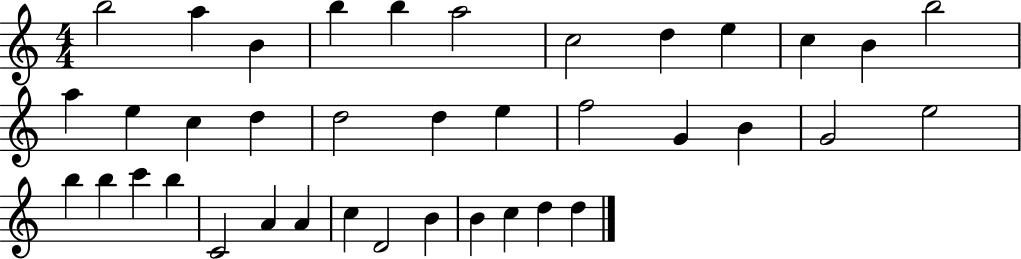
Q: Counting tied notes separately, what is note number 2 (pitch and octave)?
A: A5